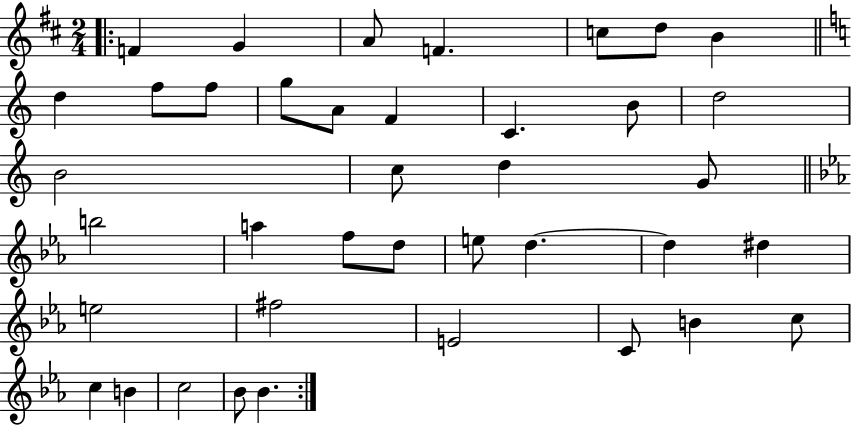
F4/q G4/q A4/e F4/q. C5/e D5/e B4/q D5/q F5/e F5/e G5/e A4/e F4/q C4/q. B4/e D5/h B4/h C5/e D5/q G4/e B5/h A5/q F5/e D5/e E5/e D5/q. D5/q D#5/q E5/h F#5/h E4/h C4/e B4/q C5/e C5/q B4/q C5/h Bb4/e Bb4/q.